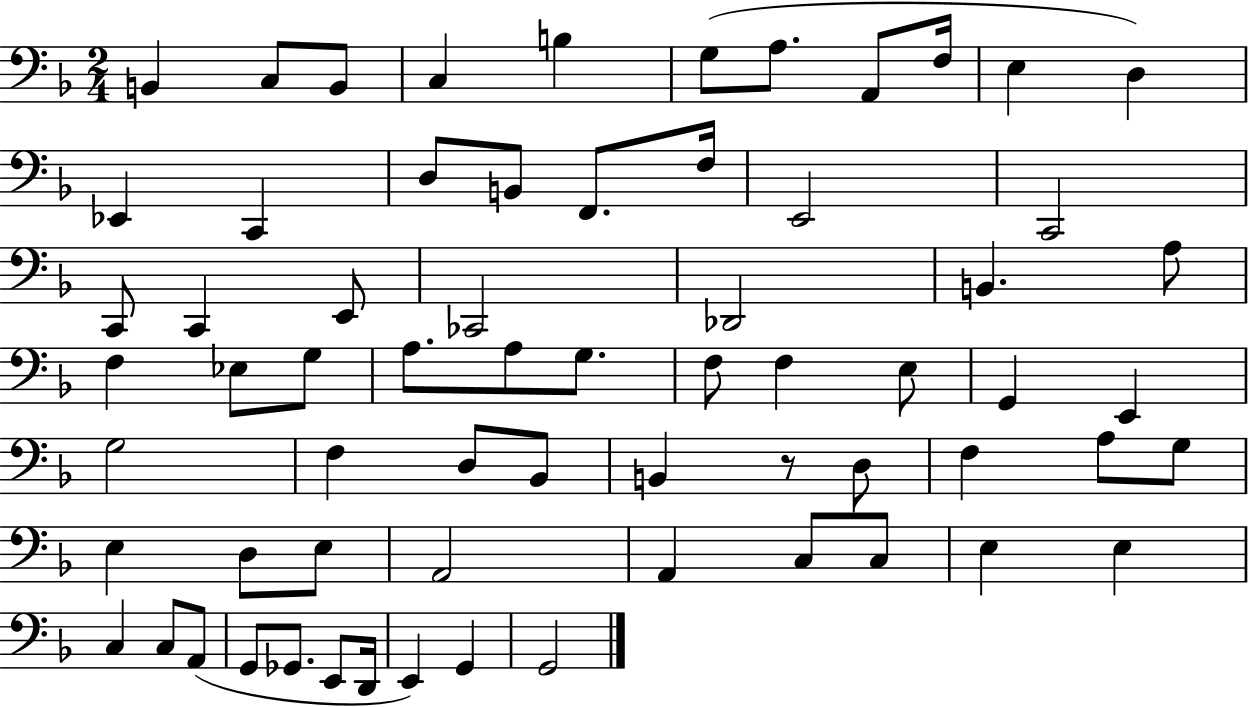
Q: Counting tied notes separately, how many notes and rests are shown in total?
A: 66